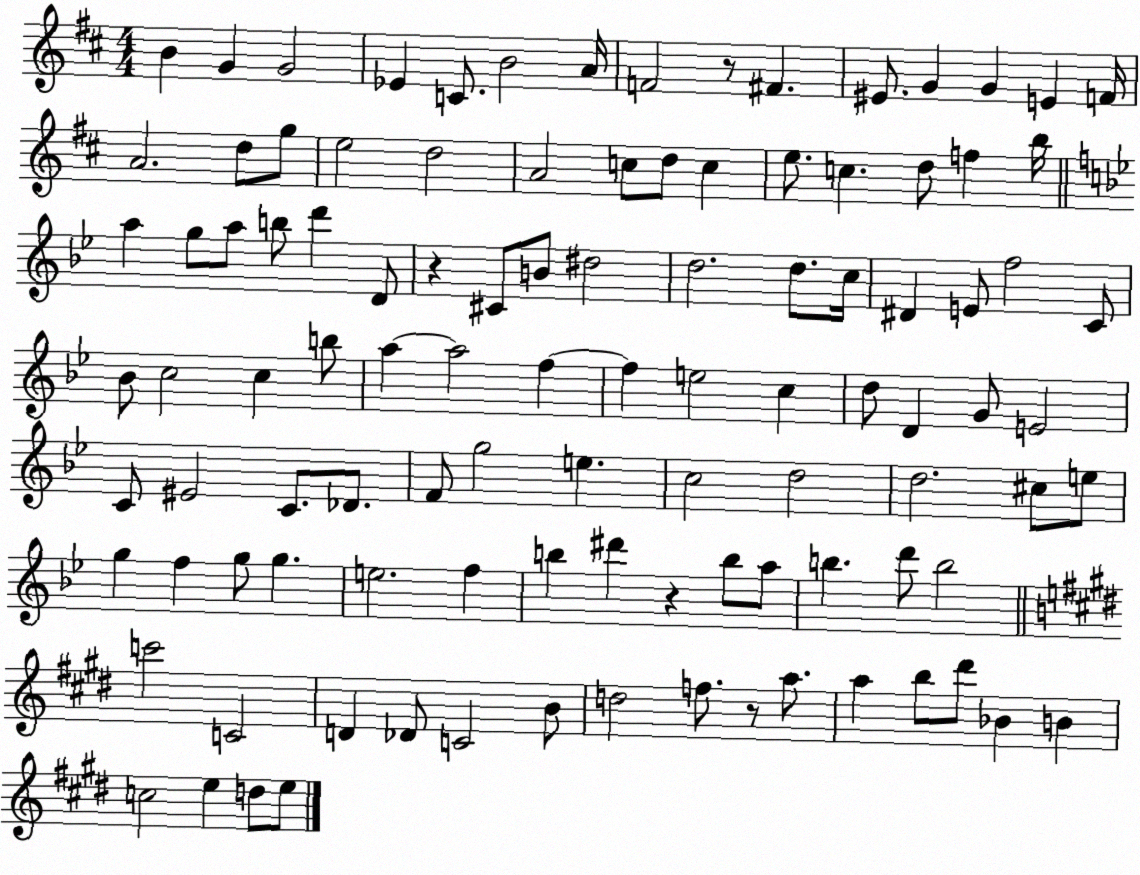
X:1
T:
M:4/4
L:1/8
K:D
B2 G2 G4 | _E2 =C3/2 B4 A/2 | =F4 z ^F3 | ^E3/2 G2 G2 =E2 =F/2 |
A6 d g | e4 d4 | A4 =c d =c2 | e3/2 =c3 d =f2 b/2 ||
K:Bb
a2 g a =b d'2 D | z2 ^C =B ^d4 | d6 d3/2 c/2 | ^D2 =E f4 C |
B c4 c2 =b | a2- a4 f2- | f2 =e4 c2 | d D2 G =E4 |
C ^E4 C3/2 _D3/2 | F g4 =e3 | c4 d4 | d6 ^c =e |
g2 f2 g g3 | =e6 f2 | =b2 ^d'2 z2 =b a | =b3 d' =b4 ||
K:E
=c'4 =C4 | =D2 _D =C4 B | =d4 =f3/2 z a3/2 | a2 b d' _B2 =B2 |
=c4 e2 =d e |]